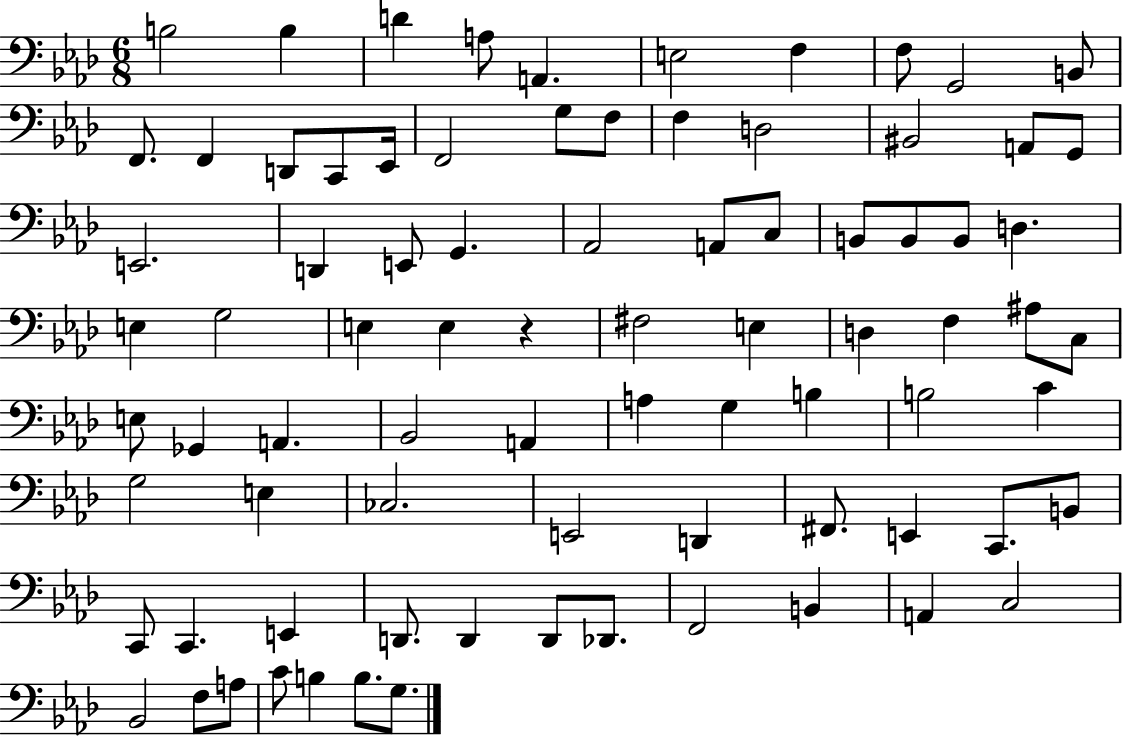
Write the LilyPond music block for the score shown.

{
  \clef bass
  \numericTimeSignature
  \time 6/8
  \key aes \major
  b2 b4 | d'4 a8 a,4. | e2 f4 | f8 g,2 b,8 | \break f,8. f,4 d,8 c,8 ees,16 | f,2 g8 f8 | f4 d2 | bis,2 a,8 g,8 | \break e,2. | d,4 e,8 g,4. | aes,2 a,8 c8 | b,8 b,8 b,8 d4. | \break e4 g2 | e4 e4 r4 | fis2 e4 | d4 f4 ais8 c8 | \break e8 ges,4 a,4. | bes,2 a,4 | a4 g4 b4 | b2 c'4 | \break g2 e4 | ces2. | e,2 d,4 | fis,8. e,4 c,8. b,8 | \break c,8 c,4. e,4 | d,8. d,4 d,8 des,8. | f,2 b,4 | a,4 c2 | \break bes,2 f8 a8 | c'8 b4 b8. g8. | \bar "|."
}